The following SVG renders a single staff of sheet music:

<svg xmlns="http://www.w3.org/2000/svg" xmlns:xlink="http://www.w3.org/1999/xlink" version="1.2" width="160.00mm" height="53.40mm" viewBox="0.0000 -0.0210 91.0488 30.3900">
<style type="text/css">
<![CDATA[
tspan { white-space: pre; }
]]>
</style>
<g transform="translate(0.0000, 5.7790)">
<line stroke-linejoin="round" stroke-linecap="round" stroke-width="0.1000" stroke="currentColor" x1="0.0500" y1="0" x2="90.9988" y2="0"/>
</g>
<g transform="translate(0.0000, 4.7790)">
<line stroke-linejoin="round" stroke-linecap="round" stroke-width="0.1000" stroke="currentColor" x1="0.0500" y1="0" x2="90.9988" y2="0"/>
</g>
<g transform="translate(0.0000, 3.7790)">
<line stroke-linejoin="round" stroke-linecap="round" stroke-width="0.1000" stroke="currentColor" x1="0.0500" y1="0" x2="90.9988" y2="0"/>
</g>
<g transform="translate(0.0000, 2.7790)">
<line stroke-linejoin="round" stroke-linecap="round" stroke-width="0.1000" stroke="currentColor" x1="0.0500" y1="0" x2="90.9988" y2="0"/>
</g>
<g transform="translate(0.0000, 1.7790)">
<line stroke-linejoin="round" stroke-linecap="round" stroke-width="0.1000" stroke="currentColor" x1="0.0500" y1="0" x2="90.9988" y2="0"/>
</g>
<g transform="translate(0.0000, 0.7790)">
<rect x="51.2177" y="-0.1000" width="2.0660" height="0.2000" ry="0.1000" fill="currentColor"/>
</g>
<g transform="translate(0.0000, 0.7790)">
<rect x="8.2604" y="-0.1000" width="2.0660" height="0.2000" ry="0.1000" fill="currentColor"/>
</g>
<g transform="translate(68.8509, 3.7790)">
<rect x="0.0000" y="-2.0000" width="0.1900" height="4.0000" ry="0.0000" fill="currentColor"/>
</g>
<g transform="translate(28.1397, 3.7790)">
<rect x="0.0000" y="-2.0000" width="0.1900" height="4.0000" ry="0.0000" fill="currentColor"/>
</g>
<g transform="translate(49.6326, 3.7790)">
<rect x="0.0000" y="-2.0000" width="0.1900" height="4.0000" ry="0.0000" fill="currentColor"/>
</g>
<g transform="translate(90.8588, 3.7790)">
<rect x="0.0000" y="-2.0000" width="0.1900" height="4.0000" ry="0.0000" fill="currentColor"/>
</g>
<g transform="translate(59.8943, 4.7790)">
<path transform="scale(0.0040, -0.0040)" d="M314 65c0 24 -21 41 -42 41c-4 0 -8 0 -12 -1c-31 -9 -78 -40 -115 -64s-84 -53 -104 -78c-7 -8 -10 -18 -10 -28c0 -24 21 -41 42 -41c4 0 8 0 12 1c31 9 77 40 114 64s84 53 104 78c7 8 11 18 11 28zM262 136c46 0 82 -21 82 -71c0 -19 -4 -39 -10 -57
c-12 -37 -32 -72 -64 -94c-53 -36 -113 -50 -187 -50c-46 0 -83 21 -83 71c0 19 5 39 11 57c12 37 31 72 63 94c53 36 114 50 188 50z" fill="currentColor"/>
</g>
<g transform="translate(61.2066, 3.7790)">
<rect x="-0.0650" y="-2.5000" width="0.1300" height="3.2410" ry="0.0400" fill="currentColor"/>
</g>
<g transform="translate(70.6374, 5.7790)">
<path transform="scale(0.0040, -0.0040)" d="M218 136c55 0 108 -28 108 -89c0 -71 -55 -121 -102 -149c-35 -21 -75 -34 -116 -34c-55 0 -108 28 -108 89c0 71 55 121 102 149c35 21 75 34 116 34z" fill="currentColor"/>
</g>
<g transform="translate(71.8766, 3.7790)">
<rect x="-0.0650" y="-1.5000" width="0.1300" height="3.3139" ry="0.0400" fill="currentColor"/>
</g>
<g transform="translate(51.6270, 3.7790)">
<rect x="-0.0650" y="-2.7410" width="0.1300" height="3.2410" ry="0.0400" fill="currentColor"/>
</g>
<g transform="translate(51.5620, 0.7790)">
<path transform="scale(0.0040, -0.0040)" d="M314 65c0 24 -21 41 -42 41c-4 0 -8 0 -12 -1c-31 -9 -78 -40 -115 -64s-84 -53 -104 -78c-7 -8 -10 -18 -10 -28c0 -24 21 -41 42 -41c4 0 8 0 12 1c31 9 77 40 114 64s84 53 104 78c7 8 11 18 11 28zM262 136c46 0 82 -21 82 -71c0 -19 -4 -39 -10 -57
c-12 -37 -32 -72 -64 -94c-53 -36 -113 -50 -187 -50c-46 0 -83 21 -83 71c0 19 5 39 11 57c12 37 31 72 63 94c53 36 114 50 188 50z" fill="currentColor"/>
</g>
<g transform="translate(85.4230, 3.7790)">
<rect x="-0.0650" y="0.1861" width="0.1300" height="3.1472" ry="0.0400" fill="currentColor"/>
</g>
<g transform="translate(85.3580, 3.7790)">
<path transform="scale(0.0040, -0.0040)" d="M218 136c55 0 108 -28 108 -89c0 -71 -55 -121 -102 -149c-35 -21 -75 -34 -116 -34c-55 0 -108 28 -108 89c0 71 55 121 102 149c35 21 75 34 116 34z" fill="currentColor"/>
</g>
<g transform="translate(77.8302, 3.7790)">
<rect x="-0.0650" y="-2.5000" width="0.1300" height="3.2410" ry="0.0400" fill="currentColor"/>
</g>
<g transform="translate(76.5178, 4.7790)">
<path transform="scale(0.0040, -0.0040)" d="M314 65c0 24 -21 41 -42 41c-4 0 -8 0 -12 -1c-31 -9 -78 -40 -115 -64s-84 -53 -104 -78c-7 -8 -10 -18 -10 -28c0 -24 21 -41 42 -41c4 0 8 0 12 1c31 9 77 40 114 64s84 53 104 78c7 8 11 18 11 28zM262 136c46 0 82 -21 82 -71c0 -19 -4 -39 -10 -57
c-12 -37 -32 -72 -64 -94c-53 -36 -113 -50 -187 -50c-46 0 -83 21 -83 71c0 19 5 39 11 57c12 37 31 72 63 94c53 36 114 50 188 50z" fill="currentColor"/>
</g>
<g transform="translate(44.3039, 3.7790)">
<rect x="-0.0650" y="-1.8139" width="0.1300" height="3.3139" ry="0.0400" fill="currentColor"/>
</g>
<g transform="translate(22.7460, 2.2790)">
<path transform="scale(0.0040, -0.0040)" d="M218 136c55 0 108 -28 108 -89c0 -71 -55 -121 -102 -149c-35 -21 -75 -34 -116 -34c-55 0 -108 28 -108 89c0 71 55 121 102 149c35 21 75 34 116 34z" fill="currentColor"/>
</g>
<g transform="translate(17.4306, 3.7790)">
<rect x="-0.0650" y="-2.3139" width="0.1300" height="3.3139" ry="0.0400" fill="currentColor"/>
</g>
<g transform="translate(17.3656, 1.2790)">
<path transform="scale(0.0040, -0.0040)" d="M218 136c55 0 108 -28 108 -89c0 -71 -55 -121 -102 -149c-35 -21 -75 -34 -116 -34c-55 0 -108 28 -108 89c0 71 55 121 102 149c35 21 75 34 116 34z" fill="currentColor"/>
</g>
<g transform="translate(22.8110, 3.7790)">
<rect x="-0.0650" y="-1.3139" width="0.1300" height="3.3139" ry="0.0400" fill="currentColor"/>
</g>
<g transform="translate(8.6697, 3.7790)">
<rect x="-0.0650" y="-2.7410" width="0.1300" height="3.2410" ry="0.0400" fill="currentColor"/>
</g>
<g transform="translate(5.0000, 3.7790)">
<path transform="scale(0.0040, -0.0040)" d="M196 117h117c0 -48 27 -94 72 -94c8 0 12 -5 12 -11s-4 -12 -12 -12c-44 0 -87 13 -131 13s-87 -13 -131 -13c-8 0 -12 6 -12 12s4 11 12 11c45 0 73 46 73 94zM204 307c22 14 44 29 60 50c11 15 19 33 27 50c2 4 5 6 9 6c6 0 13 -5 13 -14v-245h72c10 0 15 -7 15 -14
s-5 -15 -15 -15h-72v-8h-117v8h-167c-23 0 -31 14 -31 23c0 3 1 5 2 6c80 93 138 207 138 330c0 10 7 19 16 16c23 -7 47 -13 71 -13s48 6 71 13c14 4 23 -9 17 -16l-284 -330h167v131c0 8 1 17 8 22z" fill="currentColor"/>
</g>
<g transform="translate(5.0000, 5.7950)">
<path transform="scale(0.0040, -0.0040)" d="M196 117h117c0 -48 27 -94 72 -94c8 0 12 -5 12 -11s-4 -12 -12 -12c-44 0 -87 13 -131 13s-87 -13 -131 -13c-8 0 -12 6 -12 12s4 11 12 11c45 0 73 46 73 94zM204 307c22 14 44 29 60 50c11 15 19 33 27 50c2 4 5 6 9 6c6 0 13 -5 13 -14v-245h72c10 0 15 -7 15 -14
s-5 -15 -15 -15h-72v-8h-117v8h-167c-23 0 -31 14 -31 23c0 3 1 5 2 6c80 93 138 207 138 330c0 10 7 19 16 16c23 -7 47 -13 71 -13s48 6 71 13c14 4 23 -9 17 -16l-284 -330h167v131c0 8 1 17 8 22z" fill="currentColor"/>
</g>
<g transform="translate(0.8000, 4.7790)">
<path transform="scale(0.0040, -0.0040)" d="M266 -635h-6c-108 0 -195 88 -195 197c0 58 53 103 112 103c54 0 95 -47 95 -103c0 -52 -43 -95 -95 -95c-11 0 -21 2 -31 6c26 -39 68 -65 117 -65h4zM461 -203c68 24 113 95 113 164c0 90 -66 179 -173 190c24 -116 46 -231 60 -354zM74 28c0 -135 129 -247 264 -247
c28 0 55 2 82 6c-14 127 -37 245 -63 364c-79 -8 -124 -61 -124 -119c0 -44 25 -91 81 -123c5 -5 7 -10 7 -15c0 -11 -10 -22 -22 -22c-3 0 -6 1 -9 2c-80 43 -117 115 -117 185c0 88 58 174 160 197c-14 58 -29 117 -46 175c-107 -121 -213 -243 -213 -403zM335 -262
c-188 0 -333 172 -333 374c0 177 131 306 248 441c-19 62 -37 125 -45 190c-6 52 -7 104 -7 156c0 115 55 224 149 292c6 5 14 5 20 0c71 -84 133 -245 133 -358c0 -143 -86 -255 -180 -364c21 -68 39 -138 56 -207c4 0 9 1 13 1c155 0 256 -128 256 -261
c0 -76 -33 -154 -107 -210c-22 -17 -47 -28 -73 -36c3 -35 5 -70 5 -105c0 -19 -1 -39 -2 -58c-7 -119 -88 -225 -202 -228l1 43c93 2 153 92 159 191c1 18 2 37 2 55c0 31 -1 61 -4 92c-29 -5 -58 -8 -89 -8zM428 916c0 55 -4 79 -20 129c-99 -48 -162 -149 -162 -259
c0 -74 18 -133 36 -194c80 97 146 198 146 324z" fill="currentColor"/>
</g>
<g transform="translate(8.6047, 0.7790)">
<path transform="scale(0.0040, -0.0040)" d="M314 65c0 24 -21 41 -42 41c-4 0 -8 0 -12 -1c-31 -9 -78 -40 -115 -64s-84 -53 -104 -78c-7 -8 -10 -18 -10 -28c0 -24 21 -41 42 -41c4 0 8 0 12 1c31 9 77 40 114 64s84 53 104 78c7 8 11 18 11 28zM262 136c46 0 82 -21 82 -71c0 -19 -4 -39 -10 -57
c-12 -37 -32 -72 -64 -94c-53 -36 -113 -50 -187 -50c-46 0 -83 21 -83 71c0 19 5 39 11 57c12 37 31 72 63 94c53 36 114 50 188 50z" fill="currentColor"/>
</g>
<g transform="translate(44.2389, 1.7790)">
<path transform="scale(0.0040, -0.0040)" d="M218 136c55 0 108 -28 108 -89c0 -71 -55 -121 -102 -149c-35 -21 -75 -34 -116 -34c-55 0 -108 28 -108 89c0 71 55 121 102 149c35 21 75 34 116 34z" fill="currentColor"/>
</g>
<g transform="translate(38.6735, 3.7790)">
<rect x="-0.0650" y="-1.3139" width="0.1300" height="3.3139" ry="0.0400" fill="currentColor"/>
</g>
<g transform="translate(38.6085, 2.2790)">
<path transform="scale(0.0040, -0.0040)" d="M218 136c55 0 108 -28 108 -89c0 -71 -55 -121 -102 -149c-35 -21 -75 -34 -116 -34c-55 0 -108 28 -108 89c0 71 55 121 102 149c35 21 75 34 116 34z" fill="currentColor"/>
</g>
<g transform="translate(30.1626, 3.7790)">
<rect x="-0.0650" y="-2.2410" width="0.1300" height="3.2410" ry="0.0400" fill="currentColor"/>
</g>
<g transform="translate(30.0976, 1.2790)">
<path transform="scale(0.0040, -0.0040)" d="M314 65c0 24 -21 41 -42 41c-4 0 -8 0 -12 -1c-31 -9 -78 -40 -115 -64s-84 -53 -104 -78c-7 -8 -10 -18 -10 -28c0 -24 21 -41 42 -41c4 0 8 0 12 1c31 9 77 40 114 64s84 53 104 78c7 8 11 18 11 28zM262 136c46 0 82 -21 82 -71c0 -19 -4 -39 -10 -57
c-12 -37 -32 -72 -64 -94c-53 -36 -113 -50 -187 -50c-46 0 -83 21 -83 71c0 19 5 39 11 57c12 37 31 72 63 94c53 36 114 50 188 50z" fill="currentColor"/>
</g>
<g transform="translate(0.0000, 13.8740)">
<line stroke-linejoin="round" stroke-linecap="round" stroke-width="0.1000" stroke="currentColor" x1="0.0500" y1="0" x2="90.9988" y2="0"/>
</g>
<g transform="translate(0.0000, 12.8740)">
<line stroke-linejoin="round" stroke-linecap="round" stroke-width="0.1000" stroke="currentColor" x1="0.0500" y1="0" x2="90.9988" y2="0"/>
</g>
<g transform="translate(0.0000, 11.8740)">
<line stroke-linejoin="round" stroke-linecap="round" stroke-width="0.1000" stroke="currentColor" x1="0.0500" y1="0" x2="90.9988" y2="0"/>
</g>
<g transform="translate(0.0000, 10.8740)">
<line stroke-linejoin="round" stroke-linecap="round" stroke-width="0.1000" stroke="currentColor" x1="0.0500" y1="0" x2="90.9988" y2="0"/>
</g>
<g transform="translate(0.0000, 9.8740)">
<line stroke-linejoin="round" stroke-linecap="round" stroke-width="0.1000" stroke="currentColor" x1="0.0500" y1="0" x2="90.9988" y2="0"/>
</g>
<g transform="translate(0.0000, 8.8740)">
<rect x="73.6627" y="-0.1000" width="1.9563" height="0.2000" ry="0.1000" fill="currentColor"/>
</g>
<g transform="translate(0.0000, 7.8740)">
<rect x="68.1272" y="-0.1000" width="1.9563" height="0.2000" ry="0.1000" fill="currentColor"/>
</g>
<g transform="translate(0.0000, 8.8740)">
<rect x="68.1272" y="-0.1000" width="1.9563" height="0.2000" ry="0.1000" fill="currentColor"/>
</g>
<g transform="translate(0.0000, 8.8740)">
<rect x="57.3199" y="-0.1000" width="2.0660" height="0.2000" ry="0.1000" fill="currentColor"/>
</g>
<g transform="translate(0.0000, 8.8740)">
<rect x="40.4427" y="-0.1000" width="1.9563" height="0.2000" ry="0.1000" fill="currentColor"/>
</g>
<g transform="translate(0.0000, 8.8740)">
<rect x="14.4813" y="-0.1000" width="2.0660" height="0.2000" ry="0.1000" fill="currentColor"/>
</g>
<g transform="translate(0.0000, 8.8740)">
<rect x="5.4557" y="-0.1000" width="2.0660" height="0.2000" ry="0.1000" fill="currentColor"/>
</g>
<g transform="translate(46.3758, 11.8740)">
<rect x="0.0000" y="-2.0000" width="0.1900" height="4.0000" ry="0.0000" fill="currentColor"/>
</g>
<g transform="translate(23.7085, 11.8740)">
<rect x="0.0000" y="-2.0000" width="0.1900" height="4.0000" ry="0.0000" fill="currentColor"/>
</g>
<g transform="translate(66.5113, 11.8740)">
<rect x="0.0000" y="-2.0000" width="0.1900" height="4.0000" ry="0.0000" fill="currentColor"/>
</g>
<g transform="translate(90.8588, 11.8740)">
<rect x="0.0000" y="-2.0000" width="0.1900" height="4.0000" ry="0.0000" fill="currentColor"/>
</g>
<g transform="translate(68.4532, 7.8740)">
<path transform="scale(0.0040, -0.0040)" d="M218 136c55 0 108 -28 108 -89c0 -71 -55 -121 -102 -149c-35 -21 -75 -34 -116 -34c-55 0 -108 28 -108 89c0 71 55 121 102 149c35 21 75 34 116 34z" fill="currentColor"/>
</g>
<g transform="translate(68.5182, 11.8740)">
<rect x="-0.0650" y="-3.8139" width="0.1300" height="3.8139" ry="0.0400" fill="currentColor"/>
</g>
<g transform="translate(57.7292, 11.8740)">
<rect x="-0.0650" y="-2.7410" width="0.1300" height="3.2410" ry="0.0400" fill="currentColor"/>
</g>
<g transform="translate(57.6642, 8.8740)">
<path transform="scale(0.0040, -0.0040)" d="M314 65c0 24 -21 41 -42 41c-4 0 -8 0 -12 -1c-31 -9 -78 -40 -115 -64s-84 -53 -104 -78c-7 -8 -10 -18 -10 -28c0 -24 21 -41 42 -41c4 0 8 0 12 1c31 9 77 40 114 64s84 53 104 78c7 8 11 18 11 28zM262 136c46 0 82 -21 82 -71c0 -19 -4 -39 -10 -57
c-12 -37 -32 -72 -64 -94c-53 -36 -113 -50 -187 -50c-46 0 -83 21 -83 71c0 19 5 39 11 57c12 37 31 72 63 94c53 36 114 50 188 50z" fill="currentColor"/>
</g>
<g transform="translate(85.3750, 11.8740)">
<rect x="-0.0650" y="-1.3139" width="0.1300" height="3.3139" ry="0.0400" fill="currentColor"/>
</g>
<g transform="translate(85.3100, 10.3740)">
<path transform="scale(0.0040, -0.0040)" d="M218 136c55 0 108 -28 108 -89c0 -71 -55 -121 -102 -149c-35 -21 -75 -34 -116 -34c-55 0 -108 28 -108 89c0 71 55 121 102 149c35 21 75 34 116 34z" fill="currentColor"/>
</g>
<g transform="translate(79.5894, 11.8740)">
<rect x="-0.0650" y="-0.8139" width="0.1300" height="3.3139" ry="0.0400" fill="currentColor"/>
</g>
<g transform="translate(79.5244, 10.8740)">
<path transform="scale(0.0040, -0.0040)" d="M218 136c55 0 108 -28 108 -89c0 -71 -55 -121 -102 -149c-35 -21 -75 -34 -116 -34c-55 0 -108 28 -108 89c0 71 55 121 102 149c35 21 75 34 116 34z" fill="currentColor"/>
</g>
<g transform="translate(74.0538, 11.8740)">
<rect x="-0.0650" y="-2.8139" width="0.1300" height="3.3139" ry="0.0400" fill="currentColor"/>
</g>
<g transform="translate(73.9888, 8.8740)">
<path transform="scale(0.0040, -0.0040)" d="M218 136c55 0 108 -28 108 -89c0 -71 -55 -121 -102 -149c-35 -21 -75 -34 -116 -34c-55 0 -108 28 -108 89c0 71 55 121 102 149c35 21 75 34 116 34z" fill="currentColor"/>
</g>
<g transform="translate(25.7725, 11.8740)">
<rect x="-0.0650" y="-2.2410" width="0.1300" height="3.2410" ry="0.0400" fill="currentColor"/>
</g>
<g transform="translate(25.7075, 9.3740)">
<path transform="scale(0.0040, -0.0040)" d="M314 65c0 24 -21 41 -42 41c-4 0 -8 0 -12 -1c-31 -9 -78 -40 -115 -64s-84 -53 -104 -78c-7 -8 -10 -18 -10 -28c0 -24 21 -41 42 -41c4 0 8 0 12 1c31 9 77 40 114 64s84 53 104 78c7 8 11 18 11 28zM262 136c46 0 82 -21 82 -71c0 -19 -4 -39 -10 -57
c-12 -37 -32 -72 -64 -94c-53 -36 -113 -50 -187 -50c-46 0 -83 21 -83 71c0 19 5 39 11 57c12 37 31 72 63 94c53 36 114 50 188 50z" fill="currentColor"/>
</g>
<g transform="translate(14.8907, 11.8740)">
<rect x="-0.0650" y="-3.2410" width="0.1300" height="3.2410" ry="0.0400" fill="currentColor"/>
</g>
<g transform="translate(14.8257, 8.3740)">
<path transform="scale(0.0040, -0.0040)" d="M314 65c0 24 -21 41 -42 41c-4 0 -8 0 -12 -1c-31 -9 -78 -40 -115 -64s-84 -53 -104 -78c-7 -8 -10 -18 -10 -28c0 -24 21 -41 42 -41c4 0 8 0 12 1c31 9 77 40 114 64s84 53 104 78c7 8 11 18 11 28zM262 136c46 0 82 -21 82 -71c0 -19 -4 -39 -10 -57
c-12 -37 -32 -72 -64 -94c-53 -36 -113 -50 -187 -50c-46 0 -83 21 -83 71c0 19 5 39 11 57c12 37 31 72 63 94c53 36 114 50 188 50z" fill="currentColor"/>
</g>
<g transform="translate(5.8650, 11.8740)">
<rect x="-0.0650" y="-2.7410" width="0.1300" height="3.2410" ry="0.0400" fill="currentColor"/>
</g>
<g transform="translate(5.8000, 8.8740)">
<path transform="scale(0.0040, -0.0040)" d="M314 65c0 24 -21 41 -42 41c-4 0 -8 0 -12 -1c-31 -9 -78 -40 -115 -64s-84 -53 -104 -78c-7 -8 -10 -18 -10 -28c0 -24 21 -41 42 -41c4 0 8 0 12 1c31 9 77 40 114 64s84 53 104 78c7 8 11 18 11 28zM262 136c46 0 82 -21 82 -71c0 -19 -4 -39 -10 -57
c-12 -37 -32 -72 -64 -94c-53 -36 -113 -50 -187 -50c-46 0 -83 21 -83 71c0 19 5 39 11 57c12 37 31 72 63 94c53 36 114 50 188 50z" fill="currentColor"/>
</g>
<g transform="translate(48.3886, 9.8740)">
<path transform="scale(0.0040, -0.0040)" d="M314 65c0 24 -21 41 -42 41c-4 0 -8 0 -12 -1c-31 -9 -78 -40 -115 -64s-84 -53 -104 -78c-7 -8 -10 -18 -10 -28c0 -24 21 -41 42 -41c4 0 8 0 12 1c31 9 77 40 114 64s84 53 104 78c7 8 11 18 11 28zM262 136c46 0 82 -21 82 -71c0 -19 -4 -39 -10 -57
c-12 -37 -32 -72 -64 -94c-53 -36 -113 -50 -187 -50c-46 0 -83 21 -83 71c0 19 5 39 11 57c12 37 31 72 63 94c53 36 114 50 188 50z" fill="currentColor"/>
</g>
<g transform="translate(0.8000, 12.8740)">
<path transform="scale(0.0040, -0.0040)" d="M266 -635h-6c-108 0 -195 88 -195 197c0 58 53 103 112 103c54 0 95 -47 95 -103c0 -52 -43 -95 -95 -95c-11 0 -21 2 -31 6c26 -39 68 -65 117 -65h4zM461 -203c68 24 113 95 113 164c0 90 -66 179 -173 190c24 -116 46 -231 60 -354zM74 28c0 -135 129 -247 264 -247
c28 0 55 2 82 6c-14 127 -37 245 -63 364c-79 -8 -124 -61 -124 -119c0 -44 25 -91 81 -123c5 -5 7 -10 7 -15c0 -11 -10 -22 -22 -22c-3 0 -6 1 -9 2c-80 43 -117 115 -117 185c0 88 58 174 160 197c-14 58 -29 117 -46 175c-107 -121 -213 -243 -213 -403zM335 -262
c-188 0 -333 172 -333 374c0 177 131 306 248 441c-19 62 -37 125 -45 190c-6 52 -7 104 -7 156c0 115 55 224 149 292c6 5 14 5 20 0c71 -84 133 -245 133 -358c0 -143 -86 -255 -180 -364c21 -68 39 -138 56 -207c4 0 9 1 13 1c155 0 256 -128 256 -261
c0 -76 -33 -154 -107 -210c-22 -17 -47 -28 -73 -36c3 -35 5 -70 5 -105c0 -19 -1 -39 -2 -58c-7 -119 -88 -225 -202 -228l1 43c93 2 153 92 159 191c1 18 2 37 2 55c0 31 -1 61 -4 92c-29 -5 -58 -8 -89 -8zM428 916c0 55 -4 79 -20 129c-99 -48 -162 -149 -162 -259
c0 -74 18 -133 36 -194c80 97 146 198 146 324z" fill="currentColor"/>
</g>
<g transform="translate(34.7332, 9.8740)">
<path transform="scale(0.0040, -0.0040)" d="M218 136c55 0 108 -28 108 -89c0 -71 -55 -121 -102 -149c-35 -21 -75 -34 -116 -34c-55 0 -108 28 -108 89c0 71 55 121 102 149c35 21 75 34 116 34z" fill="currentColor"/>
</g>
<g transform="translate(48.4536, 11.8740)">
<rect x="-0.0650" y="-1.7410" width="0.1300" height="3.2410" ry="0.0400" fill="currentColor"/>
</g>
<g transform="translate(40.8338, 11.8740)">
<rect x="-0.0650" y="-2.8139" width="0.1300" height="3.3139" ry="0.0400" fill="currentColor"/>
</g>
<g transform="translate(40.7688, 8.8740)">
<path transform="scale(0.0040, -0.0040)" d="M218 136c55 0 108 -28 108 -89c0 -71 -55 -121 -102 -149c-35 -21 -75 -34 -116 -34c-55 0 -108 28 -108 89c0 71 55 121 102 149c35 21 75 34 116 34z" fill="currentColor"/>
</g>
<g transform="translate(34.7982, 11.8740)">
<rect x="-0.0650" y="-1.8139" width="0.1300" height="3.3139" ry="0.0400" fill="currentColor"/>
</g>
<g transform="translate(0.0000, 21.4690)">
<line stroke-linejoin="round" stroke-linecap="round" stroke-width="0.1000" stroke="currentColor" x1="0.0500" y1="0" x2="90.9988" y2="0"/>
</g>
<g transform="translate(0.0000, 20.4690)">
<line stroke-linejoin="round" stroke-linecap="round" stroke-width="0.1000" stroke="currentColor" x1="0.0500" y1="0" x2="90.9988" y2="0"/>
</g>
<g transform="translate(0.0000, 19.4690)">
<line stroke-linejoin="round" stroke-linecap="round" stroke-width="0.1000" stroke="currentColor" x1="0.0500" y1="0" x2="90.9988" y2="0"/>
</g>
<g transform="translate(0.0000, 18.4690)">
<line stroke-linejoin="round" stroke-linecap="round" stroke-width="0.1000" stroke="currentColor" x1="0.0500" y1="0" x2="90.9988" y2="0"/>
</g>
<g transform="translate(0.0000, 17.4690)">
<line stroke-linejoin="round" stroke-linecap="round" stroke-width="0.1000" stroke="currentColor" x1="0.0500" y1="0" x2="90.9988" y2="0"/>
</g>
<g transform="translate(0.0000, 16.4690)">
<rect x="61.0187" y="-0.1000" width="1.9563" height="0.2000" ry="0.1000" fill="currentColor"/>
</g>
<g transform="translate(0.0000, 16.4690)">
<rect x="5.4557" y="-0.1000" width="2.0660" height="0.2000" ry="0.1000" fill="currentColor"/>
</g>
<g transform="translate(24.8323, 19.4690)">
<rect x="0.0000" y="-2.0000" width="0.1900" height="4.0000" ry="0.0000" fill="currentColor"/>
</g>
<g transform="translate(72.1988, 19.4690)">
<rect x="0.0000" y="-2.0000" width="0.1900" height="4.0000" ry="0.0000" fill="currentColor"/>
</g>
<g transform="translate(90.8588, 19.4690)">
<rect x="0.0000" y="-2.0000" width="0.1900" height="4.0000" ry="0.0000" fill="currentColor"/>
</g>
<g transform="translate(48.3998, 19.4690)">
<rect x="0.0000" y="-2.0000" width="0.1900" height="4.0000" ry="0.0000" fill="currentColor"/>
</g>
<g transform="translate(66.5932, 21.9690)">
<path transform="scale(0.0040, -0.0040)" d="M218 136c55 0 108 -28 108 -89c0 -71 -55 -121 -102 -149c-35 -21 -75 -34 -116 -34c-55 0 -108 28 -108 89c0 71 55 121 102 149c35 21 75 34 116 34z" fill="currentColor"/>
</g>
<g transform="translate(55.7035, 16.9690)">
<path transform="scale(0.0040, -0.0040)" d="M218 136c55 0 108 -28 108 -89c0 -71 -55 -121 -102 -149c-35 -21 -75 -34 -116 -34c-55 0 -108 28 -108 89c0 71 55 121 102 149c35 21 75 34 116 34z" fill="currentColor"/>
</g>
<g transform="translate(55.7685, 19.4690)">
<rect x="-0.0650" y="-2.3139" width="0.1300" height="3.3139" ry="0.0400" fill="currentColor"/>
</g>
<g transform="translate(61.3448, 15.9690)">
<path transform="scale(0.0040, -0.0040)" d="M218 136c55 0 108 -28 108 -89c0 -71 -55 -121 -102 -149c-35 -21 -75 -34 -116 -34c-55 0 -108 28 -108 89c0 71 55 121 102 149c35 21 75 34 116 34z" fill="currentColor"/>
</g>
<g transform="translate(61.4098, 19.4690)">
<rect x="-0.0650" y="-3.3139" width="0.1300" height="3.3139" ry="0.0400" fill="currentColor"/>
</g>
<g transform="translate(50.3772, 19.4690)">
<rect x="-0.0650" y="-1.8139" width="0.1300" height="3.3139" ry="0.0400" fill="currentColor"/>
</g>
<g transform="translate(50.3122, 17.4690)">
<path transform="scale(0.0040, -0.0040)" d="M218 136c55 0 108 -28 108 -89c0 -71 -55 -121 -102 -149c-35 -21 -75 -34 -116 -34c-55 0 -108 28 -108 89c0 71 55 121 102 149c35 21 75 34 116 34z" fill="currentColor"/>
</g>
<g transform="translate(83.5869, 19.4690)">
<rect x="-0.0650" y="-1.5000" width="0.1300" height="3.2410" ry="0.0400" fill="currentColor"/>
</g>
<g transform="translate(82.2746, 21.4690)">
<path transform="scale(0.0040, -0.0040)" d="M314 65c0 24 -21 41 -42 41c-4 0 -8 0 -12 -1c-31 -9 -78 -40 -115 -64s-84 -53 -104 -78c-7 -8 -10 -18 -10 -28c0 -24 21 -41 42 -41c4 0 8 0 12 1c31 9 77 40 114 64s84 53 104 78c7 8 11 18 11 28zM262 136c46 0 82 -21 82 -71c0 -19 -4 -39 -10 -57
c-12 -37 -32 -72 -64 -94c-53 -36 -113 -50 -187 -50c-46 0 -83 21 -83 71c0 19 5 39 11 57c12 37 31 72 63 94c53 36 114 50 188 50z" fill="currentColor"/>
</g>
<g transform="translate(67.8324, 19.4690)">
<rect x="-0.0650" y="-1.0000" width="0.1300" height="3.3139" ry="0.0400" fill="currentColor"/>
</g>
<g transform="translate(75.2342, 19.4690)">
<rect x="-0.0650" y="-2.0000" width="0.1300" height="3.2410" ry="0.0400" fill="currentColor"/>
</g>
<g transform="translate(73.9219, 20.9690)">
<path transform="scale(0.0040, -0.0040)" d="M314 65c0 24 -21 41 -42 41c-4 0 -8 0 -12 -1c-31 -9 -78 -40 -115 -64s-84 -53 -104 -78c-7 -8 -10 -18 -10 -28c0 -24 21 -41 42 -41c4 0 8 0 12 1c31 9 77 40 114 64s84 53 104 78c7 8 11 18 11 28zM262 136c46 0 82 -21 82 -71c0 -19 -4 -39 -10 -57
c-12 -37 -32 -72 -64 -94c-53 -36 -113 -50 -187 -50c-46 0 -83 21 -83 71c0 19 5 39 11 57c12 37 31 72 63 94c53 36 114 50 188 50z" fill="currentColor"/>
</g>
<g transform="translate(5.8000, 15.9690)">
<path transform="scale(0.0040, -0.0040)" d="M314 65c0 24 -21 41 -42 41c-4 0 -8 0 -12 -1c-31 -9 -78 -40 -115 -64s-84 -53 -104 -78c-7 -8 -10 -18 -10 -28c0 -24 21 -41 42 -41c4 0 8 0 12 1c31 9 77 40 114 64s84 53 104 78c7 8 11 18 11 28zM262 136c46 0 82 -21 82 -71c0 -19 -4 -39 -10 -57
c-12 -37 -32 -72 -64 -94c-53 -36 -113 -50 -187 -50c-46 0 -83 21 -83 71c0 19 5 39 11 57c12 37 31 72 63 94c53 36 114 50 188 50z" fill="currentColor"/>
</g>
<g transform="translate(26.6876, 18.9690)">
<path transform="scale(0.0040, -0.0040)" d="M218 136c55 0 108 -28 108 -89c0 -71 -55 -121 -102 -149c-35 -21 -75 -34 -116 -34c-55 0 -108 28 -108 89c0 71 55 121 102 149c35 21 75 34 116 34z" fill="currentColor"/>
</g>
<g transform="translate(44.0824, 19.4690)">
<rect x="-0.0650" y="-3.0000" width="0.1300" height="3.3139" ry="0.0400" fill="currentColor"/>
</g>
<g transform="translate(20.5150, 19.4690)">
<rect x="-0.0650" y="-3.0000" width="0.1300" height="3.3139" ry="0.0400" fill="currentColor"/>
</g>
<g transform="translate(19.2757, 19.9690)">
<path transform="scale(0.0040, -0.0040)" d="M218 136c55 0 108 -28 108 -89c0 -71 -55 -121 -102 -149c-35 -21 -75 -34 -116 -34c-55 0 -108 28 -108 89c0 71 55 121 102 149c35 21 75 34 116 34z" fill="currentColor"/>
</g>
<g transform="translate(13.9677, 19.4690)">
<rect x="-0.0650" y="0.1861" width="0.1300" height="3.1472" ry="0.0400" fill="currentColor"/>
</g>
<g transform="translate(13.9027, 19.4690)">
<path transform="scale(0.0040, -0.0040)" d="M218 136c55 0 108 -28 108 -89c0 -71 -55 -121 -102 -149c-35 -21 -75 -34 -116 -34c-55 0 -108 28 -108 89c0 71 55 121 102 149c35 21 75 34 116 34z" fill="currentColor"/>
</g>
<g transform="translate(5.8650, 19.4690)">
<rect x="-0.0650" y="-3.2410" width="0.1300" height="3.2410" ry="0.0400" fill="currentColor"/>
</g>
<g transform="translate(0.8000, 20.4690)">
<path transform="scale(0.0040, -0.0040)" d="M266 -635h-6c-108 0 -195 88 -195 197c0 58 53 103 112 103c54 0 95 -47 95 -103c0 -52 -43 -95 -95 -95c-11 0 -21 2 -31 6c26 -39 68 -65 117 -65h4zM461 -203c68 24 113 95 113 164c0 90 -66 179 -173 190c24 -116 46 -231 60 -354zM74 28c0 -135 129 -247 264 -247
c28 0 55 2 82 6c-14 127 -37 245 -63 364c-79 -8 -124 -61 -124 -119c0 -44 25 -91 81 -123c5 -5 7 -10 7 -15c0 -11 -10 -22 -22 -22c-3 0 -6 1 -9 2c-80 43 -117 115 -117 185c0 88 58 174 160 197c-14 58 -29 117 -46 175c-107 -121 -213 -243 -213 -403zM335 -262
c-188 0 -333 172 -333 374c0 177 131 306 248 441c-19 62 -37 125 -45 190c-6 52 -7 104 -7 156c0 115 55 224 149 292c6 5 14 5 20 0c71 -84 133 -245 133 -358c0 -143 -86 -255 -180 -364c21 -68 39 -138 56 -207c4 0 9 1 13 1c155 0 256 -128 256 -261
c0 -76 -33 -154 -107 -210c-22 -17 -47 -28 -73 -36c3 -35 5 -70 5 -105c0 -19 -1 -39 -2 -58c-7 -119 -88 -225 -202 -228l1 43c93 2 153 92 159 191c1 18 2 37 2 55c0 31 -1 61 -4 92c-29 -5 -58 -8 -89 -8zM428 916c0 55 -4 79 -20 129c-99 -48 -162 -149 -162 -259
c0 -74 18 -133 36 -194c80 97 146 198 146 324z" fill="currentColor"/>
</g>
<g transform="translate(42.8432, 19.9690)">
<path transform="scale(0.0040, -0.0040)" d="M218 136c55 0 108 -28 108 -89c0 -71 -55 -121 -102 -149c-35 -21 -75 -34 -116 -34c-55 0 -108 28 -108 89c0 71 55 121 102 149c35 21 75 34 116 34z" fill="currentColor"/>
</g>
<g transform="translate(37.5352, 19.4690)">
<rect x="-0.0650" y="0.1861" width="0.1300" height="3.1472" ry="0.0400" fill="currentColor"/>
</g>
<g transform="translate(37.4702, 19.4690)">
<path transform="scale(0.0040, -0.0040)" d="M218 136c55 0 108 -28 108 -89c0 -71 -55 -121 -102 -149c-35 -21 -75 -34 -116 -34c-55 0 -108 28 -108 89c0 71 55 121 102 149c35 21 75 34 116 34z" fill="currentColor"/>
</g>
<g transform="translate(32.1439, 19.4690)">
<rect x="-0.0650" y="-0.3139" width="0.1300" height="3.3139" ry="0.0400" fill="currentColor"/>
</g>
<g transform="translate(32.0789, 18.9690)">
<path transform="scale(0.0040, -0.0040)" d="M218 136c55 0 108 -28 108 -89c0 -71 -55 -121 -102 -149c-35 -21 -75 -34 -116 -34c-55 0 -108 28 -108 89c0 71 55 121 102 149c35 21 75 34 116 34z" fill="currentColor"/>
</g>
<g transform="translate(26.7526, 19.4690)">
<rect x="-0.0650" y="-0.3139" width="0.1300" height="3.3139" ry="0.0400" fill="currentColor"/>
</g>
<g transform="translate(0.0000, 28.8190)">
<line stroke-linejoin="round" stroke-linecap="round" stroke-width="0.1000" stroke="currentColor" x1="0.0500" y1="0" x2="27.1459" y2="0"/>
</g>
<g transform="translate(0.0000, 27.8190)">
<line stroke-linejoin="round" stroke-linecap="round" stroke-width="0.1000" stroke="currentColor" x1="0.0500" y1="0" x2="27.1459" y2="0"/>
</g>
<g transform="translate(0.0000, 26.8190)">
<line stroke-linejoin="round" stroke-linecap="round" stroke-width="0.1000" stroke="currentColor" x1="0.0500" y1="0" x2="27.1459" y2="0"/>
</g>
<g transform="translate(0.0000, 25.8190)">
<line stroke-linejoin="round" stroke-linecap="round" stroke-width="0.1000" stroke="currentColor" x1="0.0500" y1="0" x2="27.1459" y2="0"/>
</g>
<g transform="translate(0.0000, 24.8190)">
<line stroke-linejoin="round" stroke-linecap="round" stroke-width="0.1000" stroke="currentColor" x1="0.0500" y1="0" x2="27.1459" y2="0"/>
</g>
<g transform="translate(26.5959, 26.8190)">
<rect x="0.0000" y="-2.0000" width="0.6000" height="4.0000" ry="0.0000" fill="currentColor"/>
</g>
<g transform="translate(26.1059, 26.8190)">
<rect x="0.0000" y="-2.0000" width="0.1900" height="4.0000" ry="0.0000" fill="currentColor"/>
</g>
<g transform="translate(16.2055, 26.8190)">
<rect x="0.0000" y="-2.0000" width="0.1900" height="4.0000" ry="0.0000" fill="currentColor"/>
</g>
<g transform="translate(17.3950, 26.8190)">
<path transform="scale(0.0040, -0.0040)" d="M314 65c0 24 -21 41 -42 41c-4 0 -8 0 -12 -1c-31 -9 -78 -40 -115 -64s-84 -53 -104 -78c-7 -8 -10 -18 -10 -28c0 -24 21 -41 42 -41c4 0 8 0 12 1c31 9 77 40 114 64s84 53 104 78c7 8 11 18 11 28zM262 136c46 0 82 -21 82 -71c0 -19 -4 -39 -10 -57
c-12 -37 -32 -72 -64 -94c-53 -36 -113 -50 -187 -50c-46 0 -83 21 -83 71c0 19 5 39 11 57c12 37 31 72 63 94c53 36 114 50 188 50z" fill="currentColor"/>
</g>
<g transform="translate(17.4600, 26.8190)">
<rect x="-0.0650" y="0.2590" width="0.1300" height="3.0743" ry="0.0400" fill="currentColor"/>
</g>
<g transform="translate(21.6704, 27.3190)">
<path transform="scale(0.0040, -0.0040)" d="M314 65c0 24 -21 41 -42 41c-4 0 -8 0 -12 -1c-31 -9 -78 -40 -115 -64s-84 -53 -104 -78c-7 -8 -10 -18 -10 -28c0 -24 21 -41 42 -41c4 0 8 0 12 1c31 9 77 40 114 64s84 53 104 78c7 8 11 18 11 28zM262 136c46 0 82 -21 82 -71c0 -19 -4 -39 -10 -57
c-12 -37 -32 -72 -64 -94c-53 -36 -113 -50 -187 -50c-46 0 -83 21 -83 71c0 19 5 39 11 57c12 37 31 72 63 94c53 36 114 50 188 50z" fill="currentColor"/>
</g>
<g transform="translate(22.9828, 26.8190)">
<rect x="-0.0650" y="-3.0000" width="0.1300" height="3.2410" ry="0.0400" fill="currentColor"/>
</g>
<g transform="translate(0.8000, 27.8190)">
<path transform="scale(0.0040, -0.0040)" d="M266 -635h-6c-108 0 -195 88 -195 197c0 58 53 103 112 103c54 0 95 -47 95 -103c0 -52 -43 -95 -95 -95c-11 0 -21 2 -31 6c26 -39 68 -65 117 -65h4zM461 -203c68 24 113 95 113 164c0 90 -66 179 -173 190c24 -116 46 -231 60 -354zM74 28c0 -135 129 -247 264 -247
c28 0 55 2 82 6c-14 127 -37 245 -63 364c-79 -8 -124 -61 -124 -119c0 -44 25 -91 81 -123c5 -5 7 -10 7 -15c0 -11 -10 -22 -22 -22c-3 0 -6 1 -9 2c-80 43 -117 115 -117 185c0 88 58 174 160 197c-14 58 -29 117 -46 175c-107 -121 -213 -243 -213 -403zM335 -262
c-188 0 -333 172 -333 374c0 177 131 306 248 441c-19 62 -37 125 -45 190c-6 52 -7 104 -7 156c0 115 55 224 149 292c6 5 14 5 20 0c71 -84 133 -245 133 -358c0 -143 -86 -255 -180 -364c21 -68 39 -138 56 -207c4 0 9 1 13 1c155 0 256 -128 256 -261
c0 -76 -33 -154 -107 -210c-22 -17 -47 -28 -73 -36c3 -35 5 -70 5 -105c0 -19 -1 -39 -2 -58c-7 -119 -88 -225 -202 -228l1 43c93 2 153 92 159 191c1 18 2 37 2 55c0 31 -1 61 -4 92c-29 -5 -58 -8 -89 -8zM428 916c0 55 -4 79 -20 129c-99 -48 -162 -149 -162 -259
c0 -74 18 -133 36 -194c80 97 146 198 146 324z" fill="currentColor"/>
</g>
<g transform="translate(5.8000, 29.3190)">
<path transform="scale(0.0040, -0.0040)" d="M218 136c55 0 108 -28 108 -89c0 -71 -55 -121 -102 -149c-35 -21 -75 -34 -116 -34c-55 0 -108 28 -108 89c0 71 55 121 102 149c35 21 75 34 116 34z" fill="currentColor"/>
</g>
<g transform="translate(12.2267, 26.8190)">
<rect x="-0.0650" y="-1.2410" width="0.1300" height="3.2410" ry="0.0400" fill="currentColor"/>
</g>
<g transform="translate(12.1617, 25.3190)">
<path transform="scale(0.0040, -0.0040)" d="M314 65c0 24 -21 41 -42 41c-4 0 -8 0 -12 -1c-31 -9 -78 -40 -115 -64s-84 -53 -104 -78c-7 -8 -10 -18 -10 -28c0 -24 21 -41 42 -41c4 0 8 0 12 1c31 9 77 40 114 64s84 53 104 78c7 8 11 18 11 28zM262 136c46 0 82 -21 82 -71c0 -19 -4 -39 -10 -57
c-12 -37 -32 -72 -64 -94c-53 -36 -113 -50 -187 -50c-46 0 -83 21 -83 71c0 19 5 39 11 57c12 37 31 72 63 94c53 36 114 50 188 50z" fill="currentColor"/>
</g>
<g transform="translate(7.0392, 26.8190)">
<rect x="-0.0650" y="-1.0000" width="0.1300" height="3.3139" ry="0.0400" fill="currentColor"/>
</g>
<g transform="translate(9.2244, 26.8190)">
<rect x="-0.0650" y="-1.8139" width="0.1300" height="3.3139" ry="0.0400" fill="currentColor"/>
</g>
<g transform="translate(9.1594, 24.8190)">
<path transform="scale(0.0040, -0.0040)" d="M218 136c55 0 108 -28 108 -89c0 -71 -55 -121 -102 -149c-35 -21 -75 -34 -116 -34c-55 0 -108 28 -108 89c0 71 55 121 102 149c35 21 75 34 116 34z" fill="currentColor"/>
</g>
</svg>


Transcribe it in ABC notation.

X:1
T:
M:4/4
L:1/8
K:C
a4 g2 e2 | g4 e2 f2 | a4 G4 | E2 G4 B2 |
a4 b4 | g4 f2 a2 | f4 a4 | c'2 a2 d2 e2 |
b4 B2 A2 | c2 c2 B2 A2 | f2 g2 b2 D2 | F4 E4 |
D2 f2 e4 | B4 A4 |]